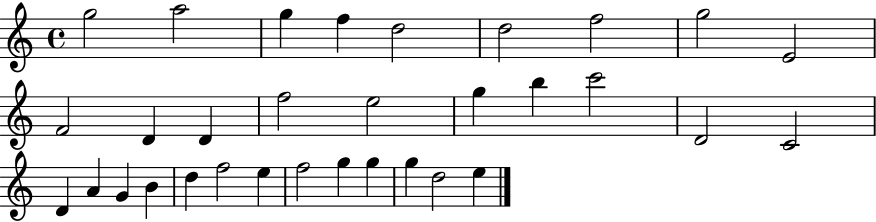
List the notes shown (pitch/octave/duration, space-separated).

G5/h A5/h G5/q F5/q D5/h D5/h F5/h G5/h E4/h F4/h D4/q D4/q F5/h E5/h G5/q B5/q C6/h D4/h C4/h D4/q A4/q G4/q B4/q D5/q F5/h E5/q F5/h G5/q G5/q G5/q D5/h E5/q